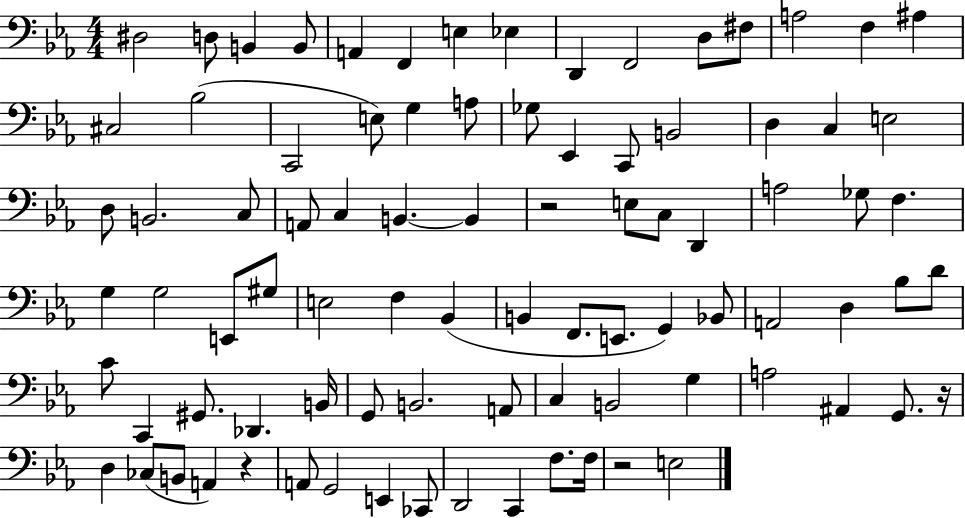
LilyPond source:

{
  \clef bass
  \numericTimeSignature
  \time 4/4
  \key ees \major
  dis2 d8 b,4 b,8 | a,4 f,4 e4 ees4 | d,4 f,2 d8 fis8 | a2 f4 ais4 | \break cis2 bes2( | c,2 e8) g4 a8 | ges8 ees,4 c,8 b,2 | d4 c4 e2 | \break d8 b,2. c8 | a,8 c4 b,4.~ b,4 | r2 e8 c8 d,4 | a2 ges8 f4. | \break g4 g2 e,8 gis8 | e2 f4 bes,4( | b,4 f,8. e,8. g,4) bes,8 | a,2 d4 bes8 d'8 | \break c'8 c,4 gis,8. des,4. b,16 | g,8 b,2. a,8 | c4 b,2 g4 | a2 ais,4 g,8. r16 | \break d4 ces8( b,8 a,4) r4 | a,8 g,2 e,4 ces,8 | d,2 c,4 f8. f16 | r2 e2 | \break \bar "|."
}